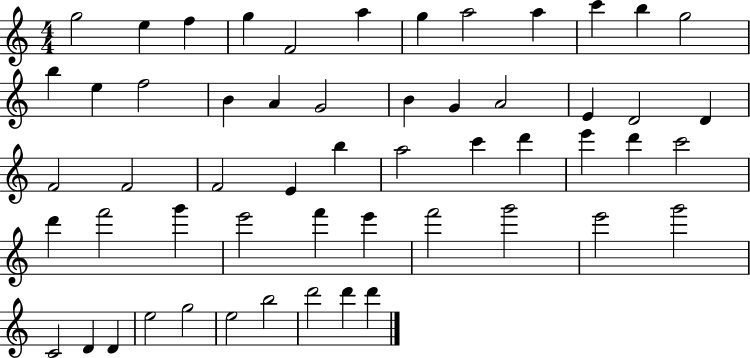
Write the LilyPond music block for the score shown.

{
  \clef treble
  \numericTimeSignature
  \time 4/4
  \key c \major
  g''2 e''4 f''4 | g''4 f'2 a''4 | g''4 a''2 a''4 | c'''4 b''4 g''2 | \break b''4 e''4 f''2 | b'4 a'4 g'2 | b'4 g'4 a'2 | e'4 d'2 d'4 | \break f'2 f'2 | f'2 e'4 b''4 | a''2 c'''4 d'''4 | e'''4 d'''4 c'''2 | \break d'''4 f'''2 g'''4 | e'''2 f'''4 e'''4 | f'''2 g'''2 | e'''2 g'''2 | \break c'2 d'4 d'4 | e''2 g''2 | e''2 b''2 | d'''2 d'''4 d'''4 | \break \bar "|."
}